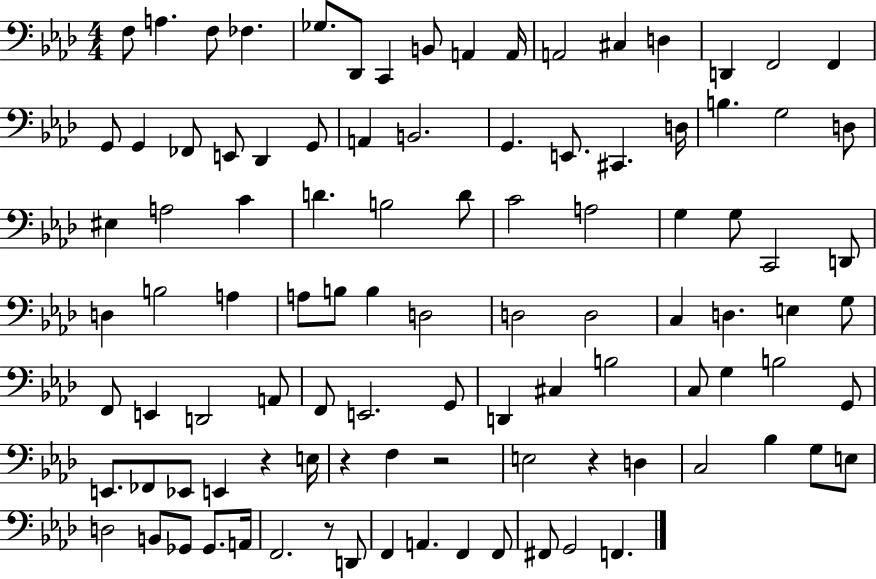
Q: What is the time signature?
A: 4/4